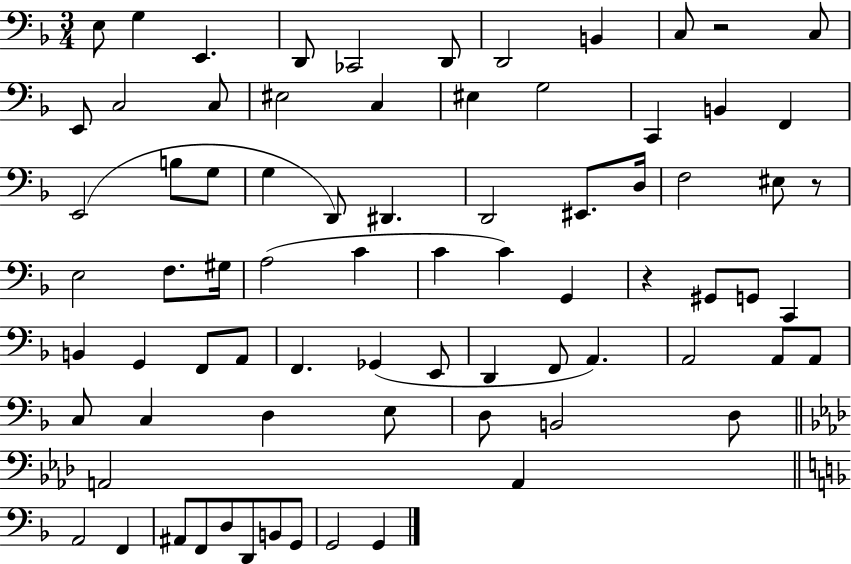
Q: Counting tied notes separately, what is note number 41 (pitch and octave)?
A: G2